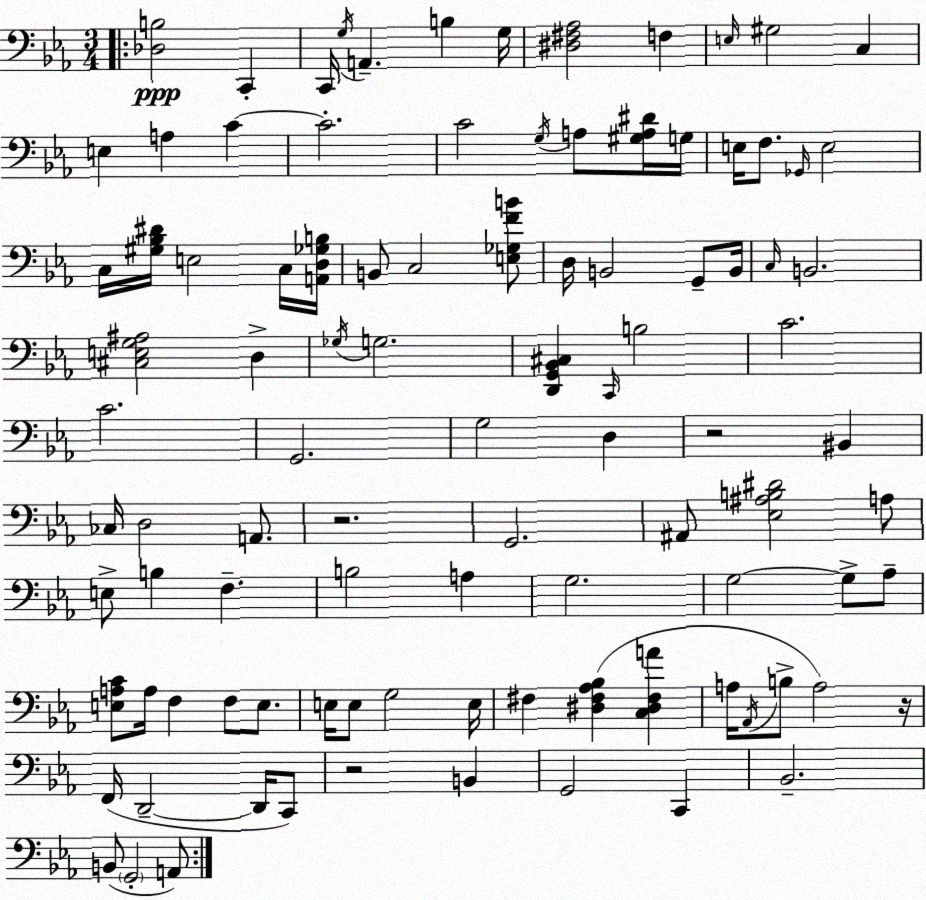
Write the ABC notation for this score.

X:1
T:
M:3/4
L:1/8
K:Cm clef=bass
|: !ppp![_D,=B,]4 .C,,2 | C,,/2 {/G,/2} !tenuto!=A,,3 =B,2 G,/2 | [^D,^F,A,]4 =F,2 | {=E,/2} ^G,4 C,2 |
=E,2 =A,2 C2- | .C6 | C4 {/G,/2} =A, [^G,=A,^D]/2 =G,/2 | =E,/2 F,3/2 {_G,,/2} =E,4 |
C,/2 [^G,B,^D]/2 =E,4 C,/2 [=A,,=D,_G,=B,]/2 | =B,, C,4 [=E,_G,F=B] | D,/2 =B,,4 !tenuto!G,, =B,,/2 | {C,/2} =B,,6 |
[^C,=E,G,^A,]4 !accent!D,2 | {/_G,/2} =G,6 | [D,,G,,B,,^C,]2 {=C,,/2} =B,4 | C6 |
C6 | G,,6 | G,4 D,2 | z4 ^B,,2 |
_C,/2 D,4 =A,,3/2 | z6 | G,,6 | ^A,, [E,^A,=B,^D]4 =A, |
!accent!=E, =B,2 !tenuto!F,3 | =B,4 =A,2 | G,6 | G,4- !accent!G, !tenuto!A, |
[=E,=A,C] =A,/2 F,2 F, =E,3/2 | =E,/2 =E, G,4 =E,/2 | ^F,2 ([^D,^F,A,B,]2 [C,^D,^F,=A]2 | =A,/2 {/_A,,/2} !accent!=B, =A,4) z/2 |
(F,,/2 !tenuto!D,,4- D,,/2 C,,) | z4 =B,,2 | G,,4 C,,2 | !tenuto!B,,6 |
(=B,, .G,,4 =A,,) :|